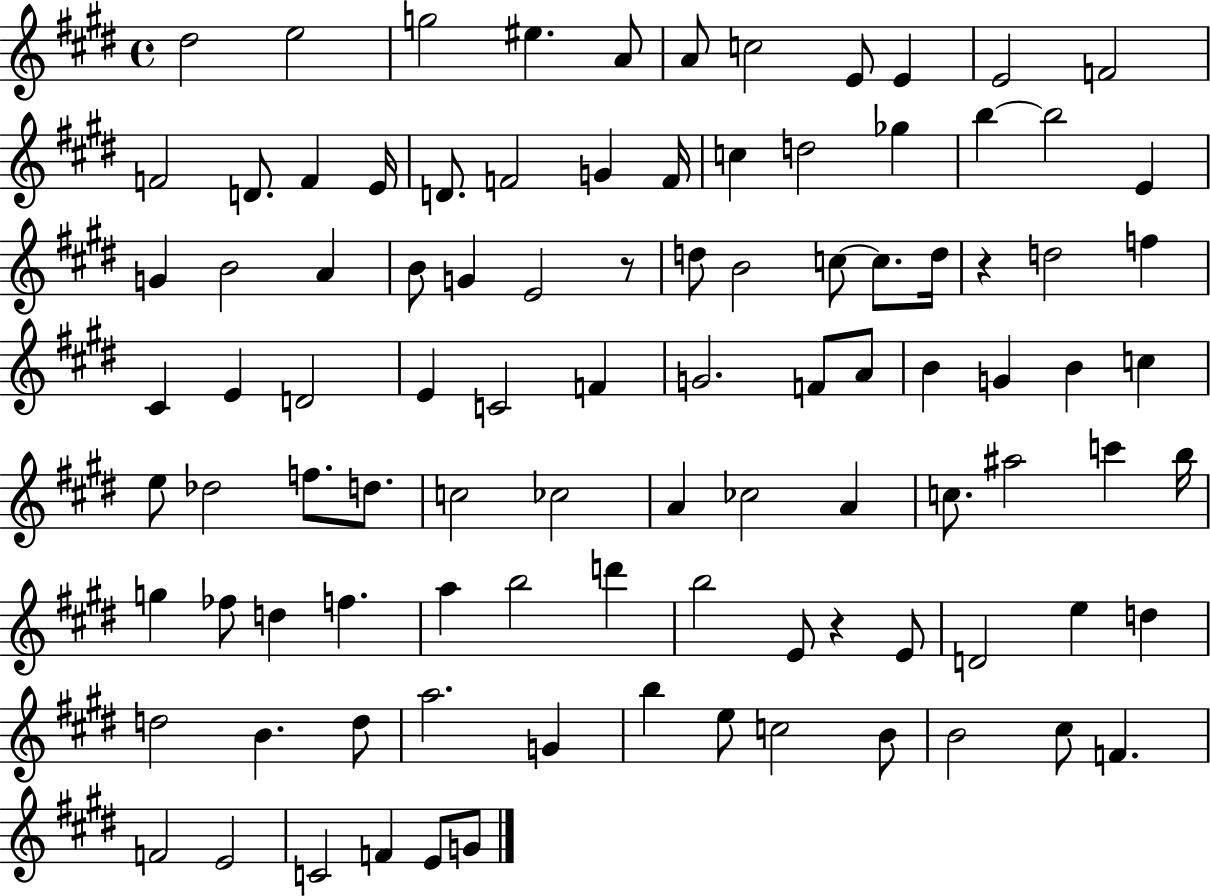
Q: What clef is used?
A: treble